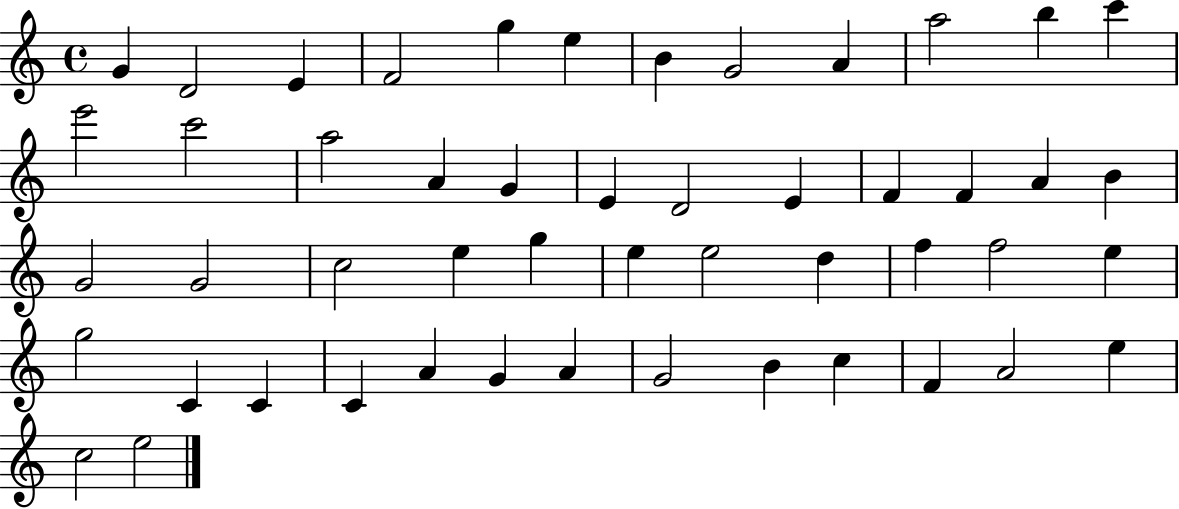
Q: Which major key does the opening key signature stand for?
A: C major